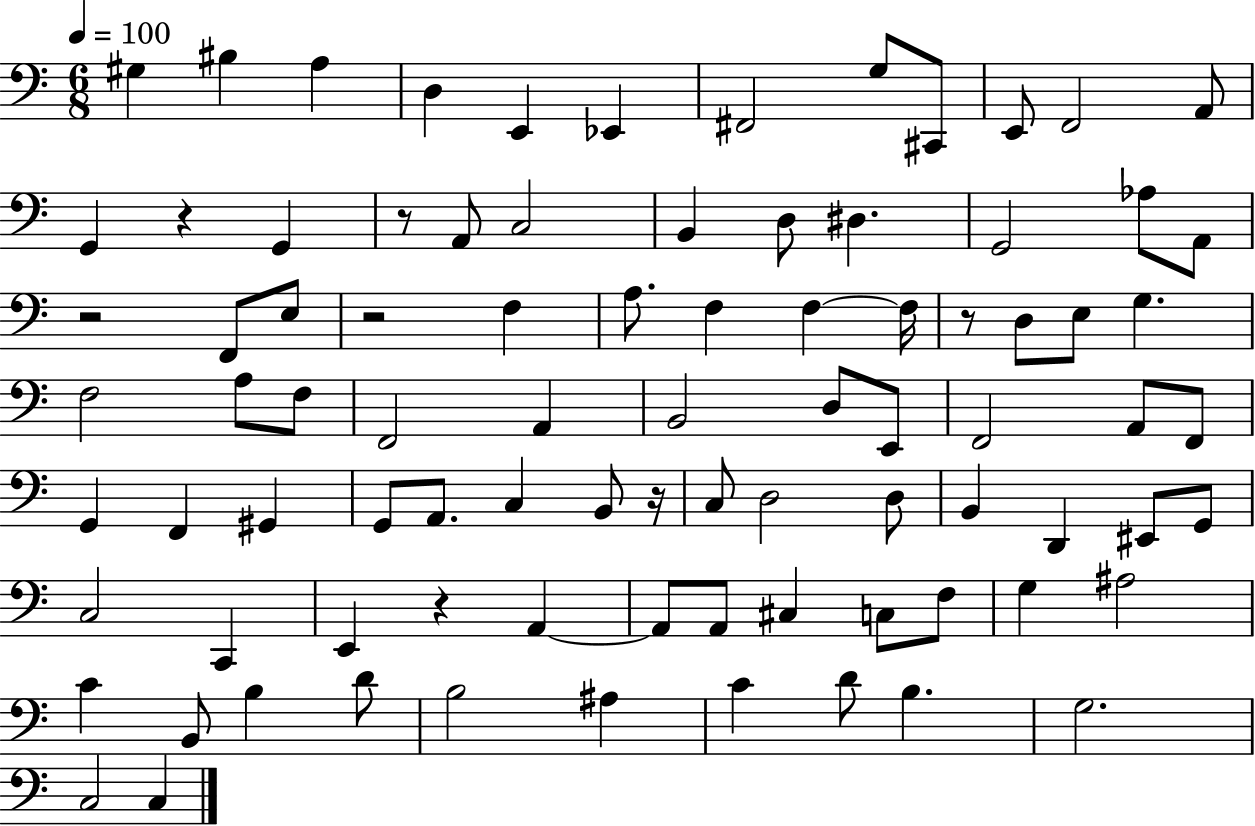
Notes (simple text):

G#3/q B#3/q A3/q D3/q E2/q Eb2/q F#2/h G3/e C#2/e E2/e F2/h A2/e G2/q R/q G2/q R/e A2/e C3/h B2/q D3/e D#3/q. G2/h Ab3/e A2/e R/h F2/e E3/e R/h F3/q A3/e. F3/q F3/q F3/s R/e D3/e E3/e G3/q. F3/h A3/e F3/e F2/h A2/q B2/h D3/e E2/e F2/h A2/e F2/e G2/q F2/q G#2/q G2/e A2/e. C3/q B2/e R/s C3/e D3/h D3/e B2/q D2/q E#2/e G2/e C3/h C2/q E2/q R/q A2/q A2/e A2/e C#3/q C3/e F3/e G3/q A#3/h C4/q B2/e B3/q D4/e B3/h A#3/q C4/q D4/e B3/q. G3/h. C3/h C3/q